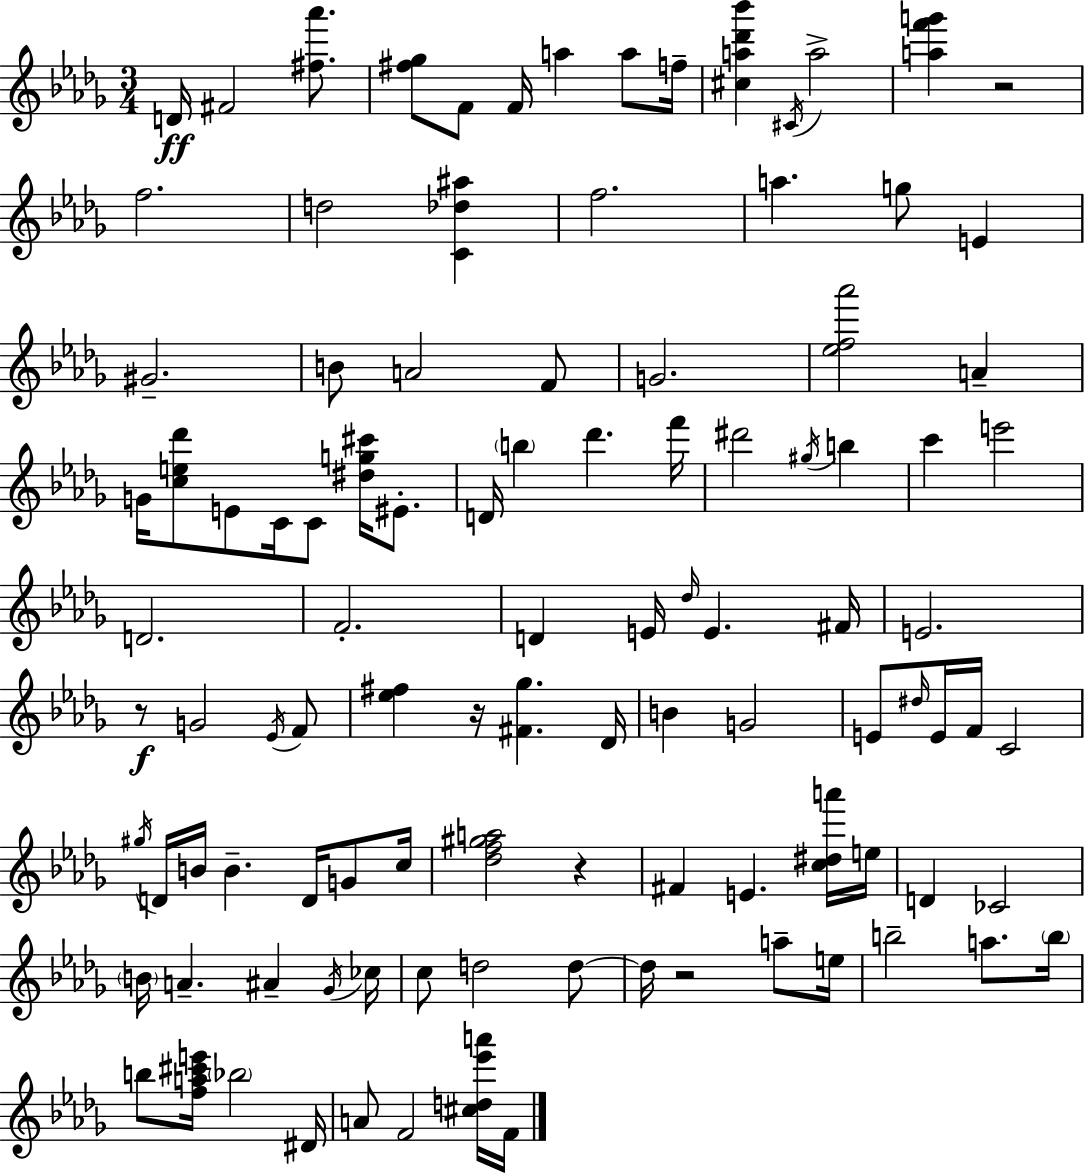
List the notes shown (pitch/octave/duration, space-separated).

D4/s F#4/h [F#5,Ab6]/e. [F#5,Gb5]/e F4/e F4/s A5/q A5/e F5/s [C#5,A5,Db6,Bb6]/q {C#4/s} A5/h [A5,F6,G6]/q R/h F5/h. D5/h [C4,Db5,A#5]/q F5/h. A5/q. G5/e E4/q G#4/h. B4/e A4/h F4/e G4/h. [Eb5,F5,Ab6]/h A4/q G4/s [C5,E5,Db6]/e E4/e C4/s C4/e [D#5,G5,C#6]/s E#4/e. D4/s B5/q Db6/q. F6/s D#6/h {G#5/s} B5/q C6/q E6/h D4/h. F4/h. D4/q E4/s {Db5/s} E4/q. F#4/s E4/h. R/e G4/h {Eb4/s} F4/e [Eb5,F#5]/q R/s [F#4,Gb5]/q. Db4/s B4/q G4/h E4/e {D#5/s} E4/s F4/s C4/h {G#5/s} D4/s B4/s B4/q. D4/s G4/e C5/s [Db5,F5,G#5,A5]/h R/q F#4/q E4/q. [C5,D#5,A6]/s E5/s D4/q Cb4/h B4/s A4/q. A#4/q {Gb4/s} Cb5/s C5/e D5/h D5/e D5/s R/h A5/e E5/s B5/h A5/e. B5/s B5/e [F5,A5,C#6,E6]/s Bb5/h D#4/s A4/e F4/h [C#5,D5,Eb6,A6]/s F4/s